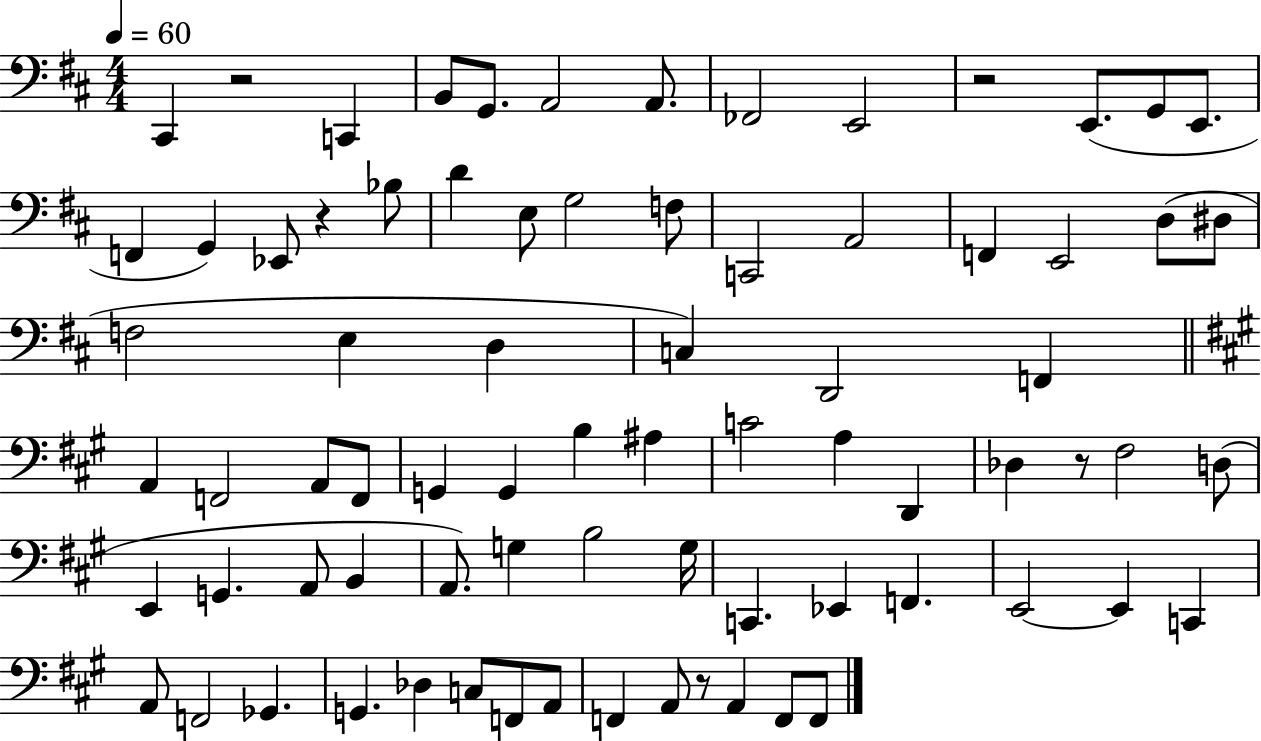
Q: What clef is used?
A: bass